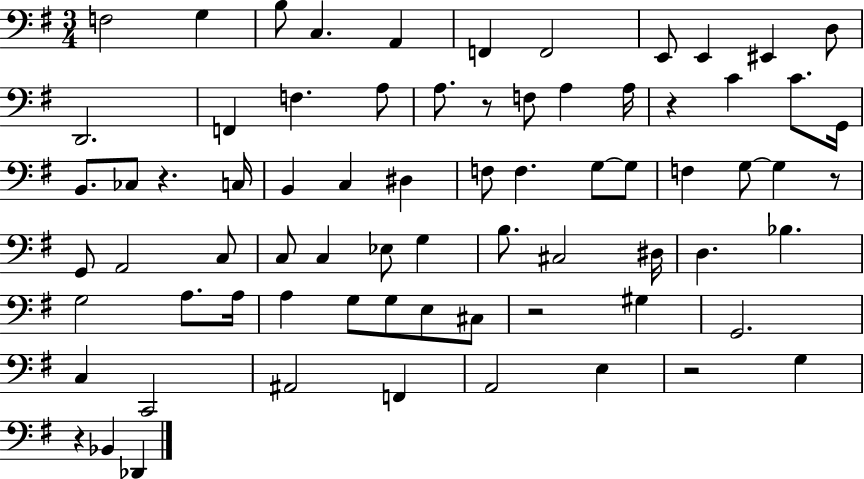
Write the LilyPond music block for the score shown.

{
  \clef bass
  \numericTimeSignature
  \time 3/4
  \key g \major
  f2 g4 | b8 c4. a,4 | f,4 f,2 | e,8 e,4 eis,4 d8 | \break d,2. | f,4 f4. a8 | a8. r8 f8 a4 a16 | r4 c'4 c'8. g,16 | \break b,8. ces8 r4. c16 | b,4 c4 dis4 | f8 f4. g8~ g8 | f4 g8~ g4 r8 | \break g,8 a,2 c8 | c8 c4 ees8 g4 | b8. cis2 dis16 | d4. bes4. | \break g2 a8. a16 | a4 g8 g8 e8 cis8 | r2 gis4 | g,2. | \break c4 c,2 | ais,2 f,4 | a,2 e4 | r2 g4 | \break r4 bes,4 des,4 | \bar "|."
}